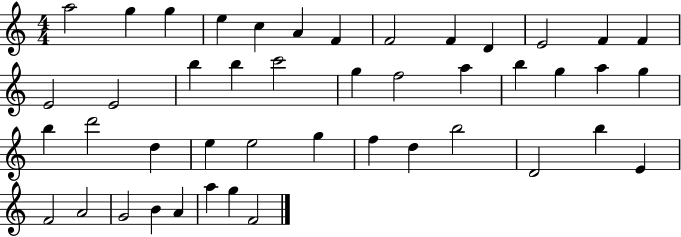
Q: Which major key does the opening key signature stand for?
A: C major